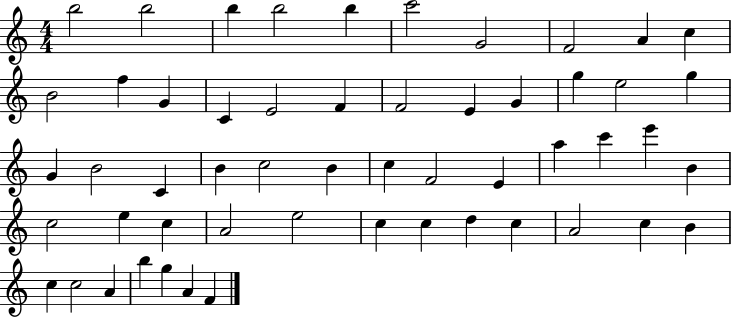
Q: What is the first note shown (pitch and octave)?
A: B5